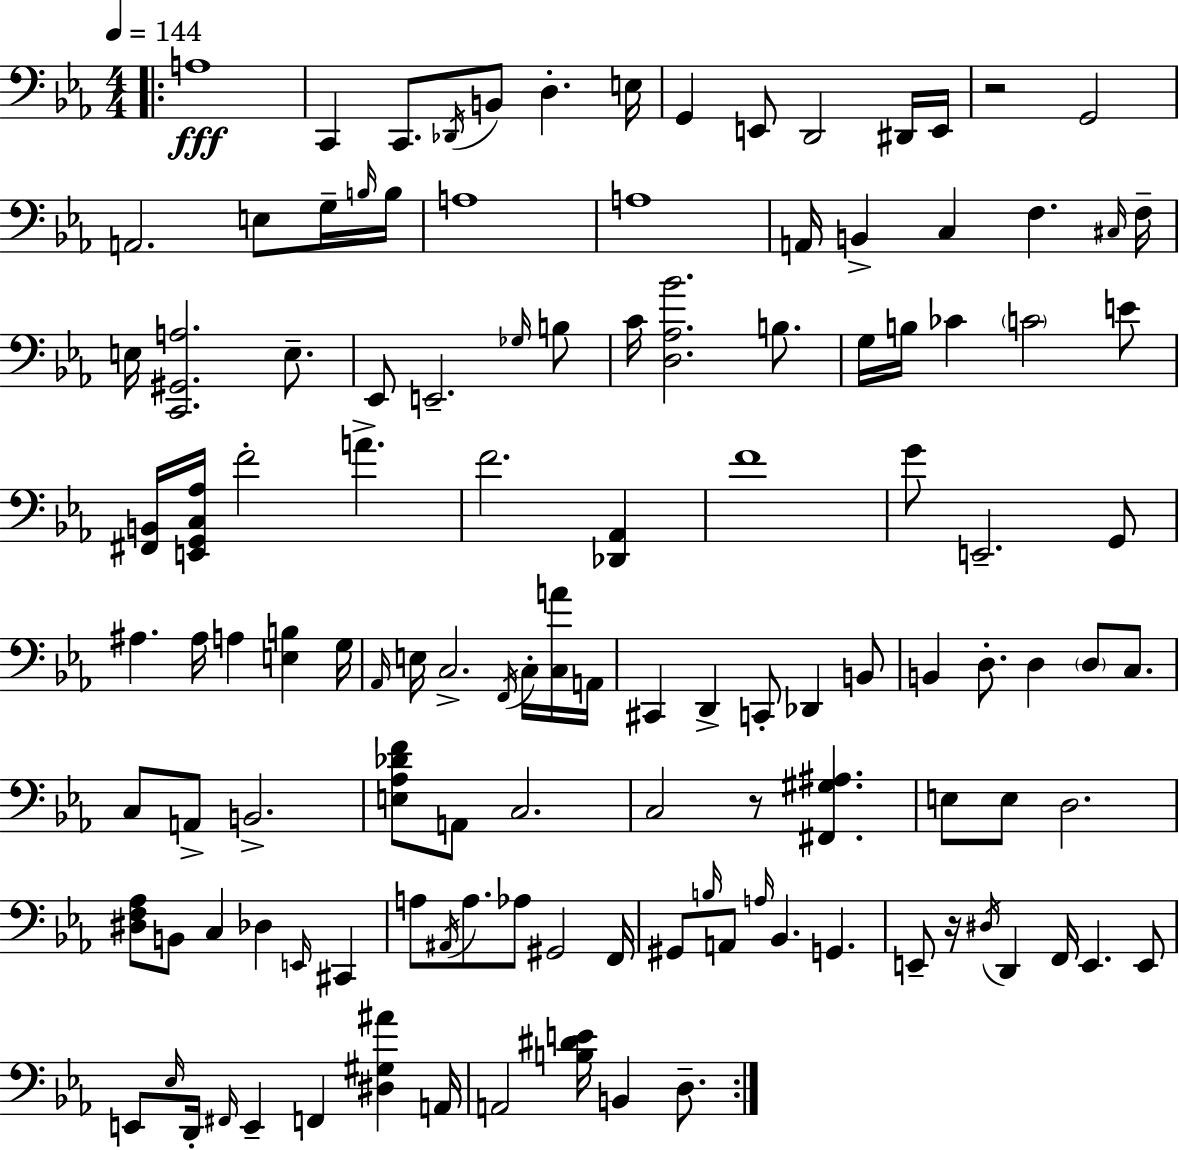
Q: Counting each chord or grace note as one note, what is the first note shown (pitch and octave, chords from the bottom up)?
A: A3